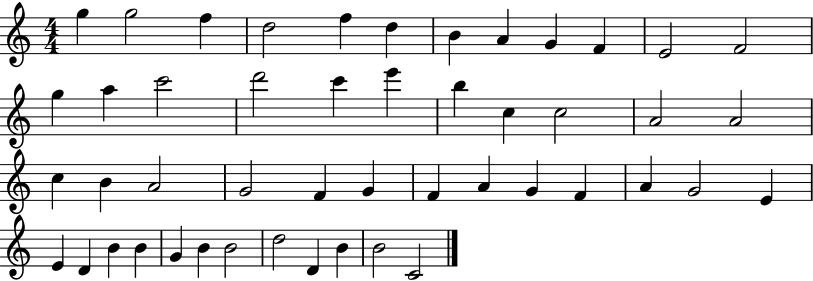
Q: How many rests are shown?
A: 0